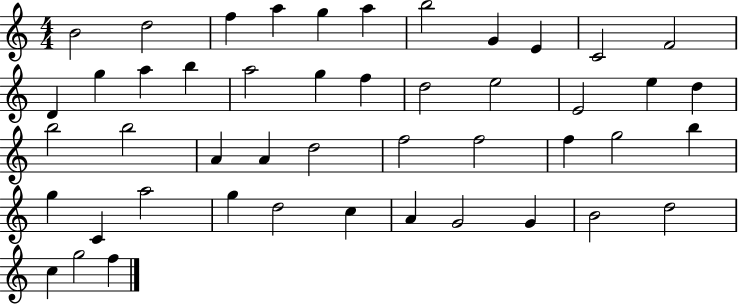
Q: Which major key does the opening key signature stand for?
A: C major